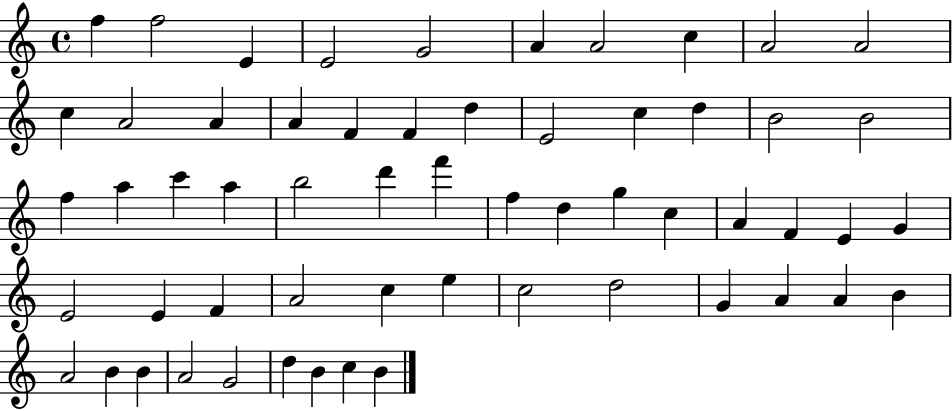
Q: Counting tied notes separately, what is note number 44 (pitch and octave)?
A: C5